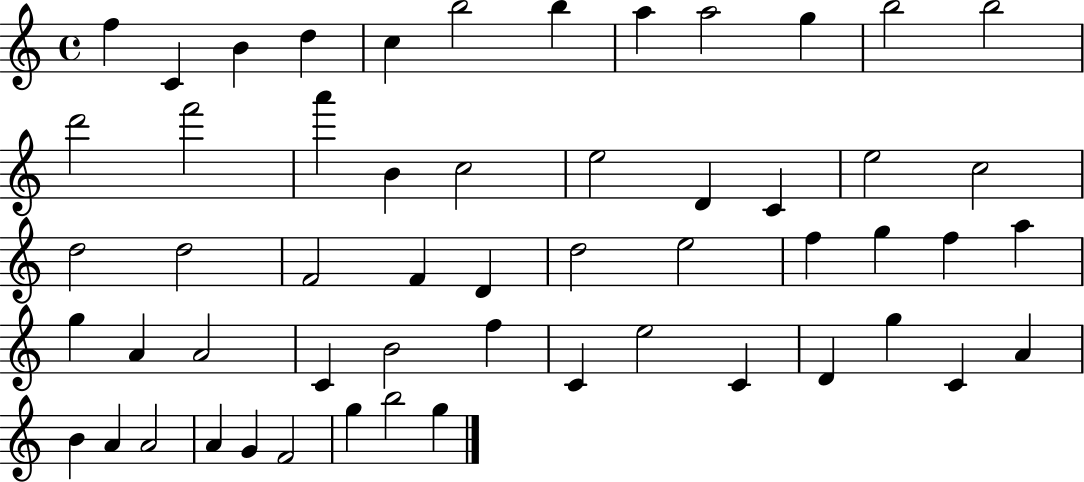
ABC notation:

X:1
T:
M:C
L:1/8
K:C
f2 C2 B2 d2 | c2 b4 b2 | a2 a4 g2 | b4 b4 |
d'4 f'4 | a'2 B2 c4 | e4 D2 C2 | e4 c4 |
d4 d4 | F4 F2 D2 | d4 e4 | f2 g2 f2 a2 |
g2 A2 A4 | C2 B4 f2 | C2 e4 C2 | D2 g2 C2 A2 |
B2 A2 A4 | A2 G2 F4 | g2 b4 g2 |]